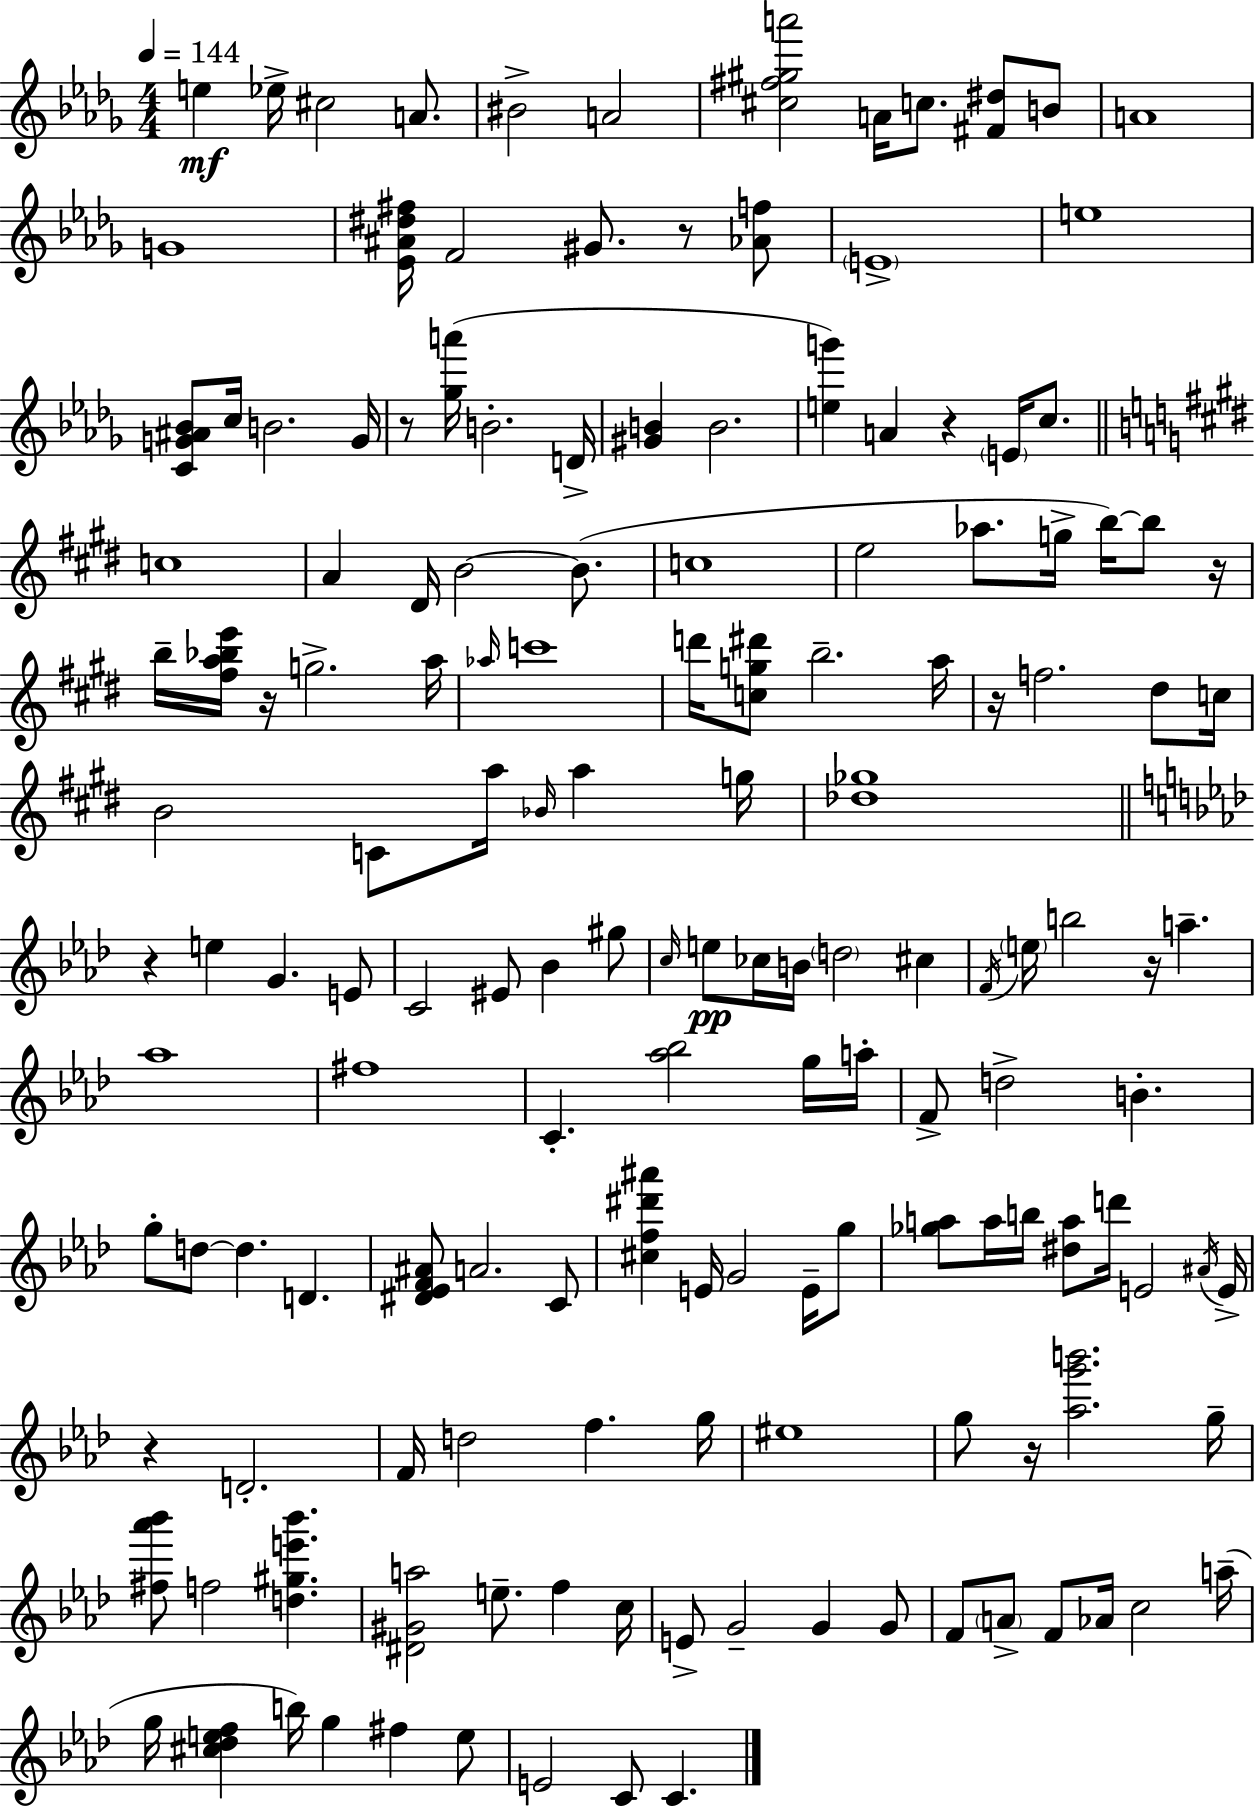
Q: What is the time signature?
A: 4/4